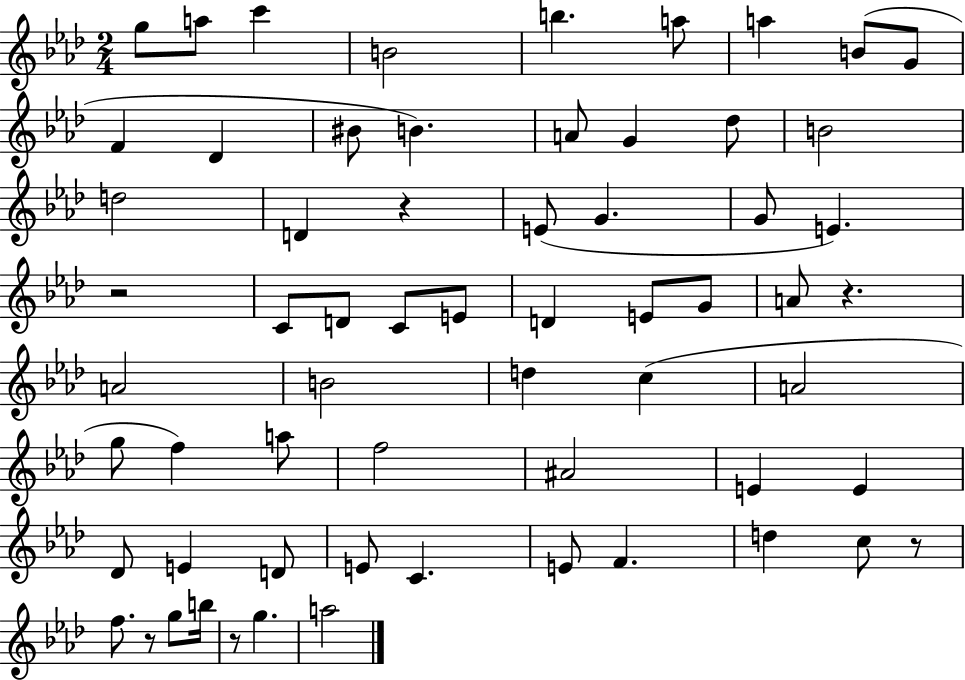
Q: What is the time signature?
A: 2/4